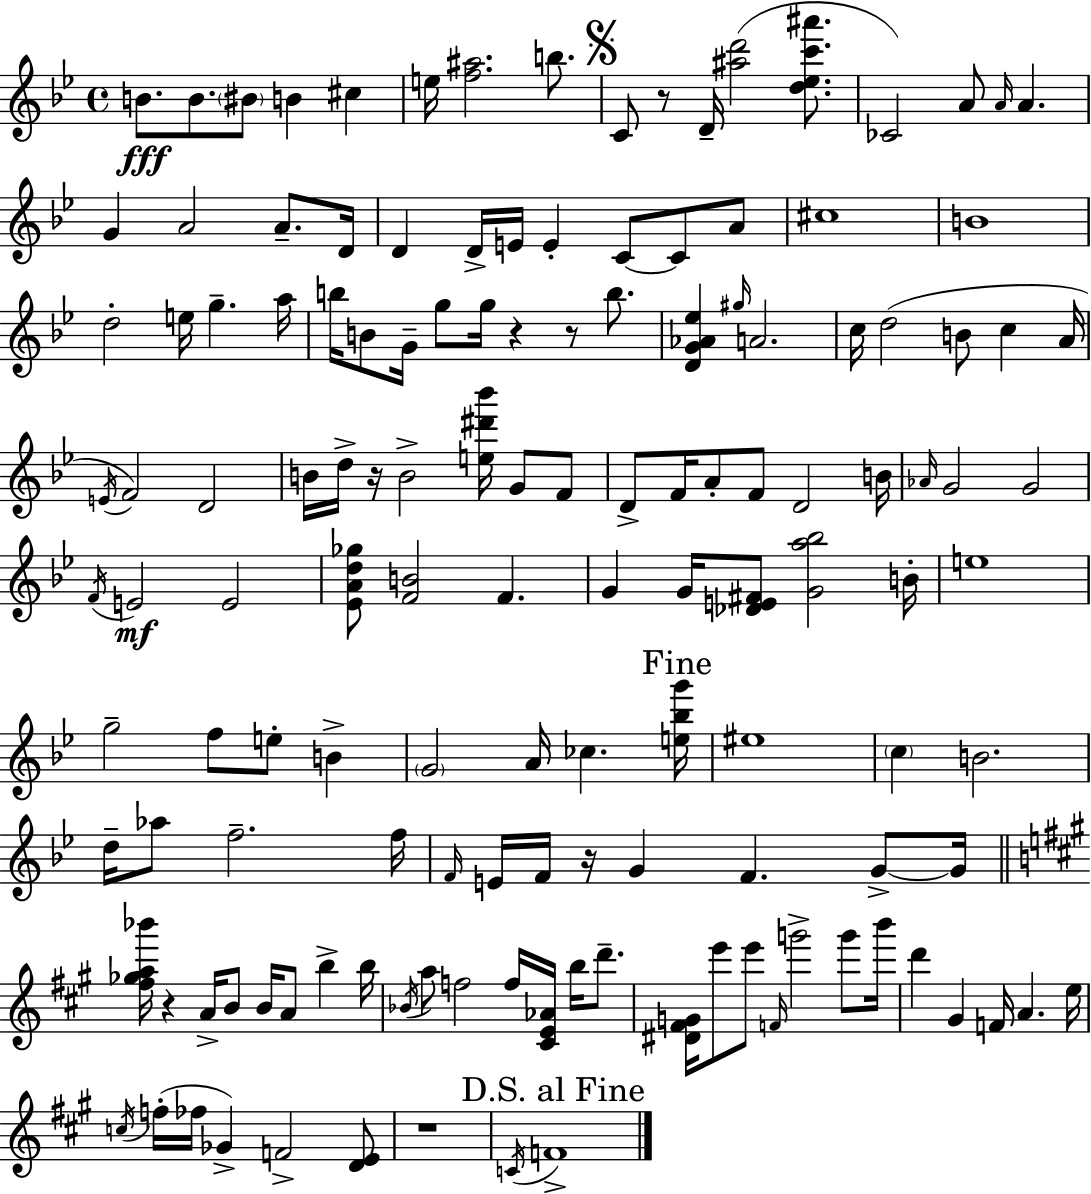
X:1
T:
M:C
L:1/8
K:Bb
!fff!=B3/2 =B3/2 ^B =B2 ^c2 | =e/2 [f^a]6 =b3/2 !segno!| C z !tenuto!D/2 ([^ad']4 [dec'^a']3/2 | _C4) A {A/2} A3 |
G2 A4 !tenuto!A3/2 D/2 | D2 !accent!D/2 =E/2 .=E2 C- C A | ^c8 | =B8 |
.d4 =e/2 !tenuto!g3 a/2 | =b/2 =B !tenuto!G/2 g g/2 z2 z =b3/2 | [DG_Ae]2 {^g/2} =A6 | c/2 (d4 =B c2 A/2 |
{/=E/2} F4) D4 | =B/2 !accent!d/2 z/2 !accent!=B4 [=e^d'_b']/2 G F | !accent!D F/2 .A F D4 =B/2 | {_A/2} G4 G4 |
{/F/2} !mf!=E4 =E4 | [EAd_g] [F=B]4 F3 | G2 G/2 [_D=E^F] [Gab]4 .=B/2 | =e8 |
!tenuto!g4 f .=e !accent!=B2 | G4 A/2 _c3 [=ebg']/2 "^Fine"| ^e8 | c2 =B6 |
!tenuto!d/2 _a !tenuto!f6 f/2 | {F/2} =E/2 F/2 z/2 G2 F3 !accent!G- G/2 ||
K:A
[f_ga_b']/2 z2 !accent!A/2 =B =B/2 A !accent!=b2 =b/2 | {/_B/2} a =f4 =f/2 [CE_A]/2 =b/2 !tenuto!d'3/2 | [^DF=G]/2 e' e' {=F/2} !accent!=g'4 =g' b'/2 | d'2 G2 =F/2 A3 e/2 |
{/=c/2} (.=f/2 _f/2 !accent!_G2) !accent!=F4 [DE] | z8 | {/=C/2} !accent!=F8 "^D.S. al Fine"|]